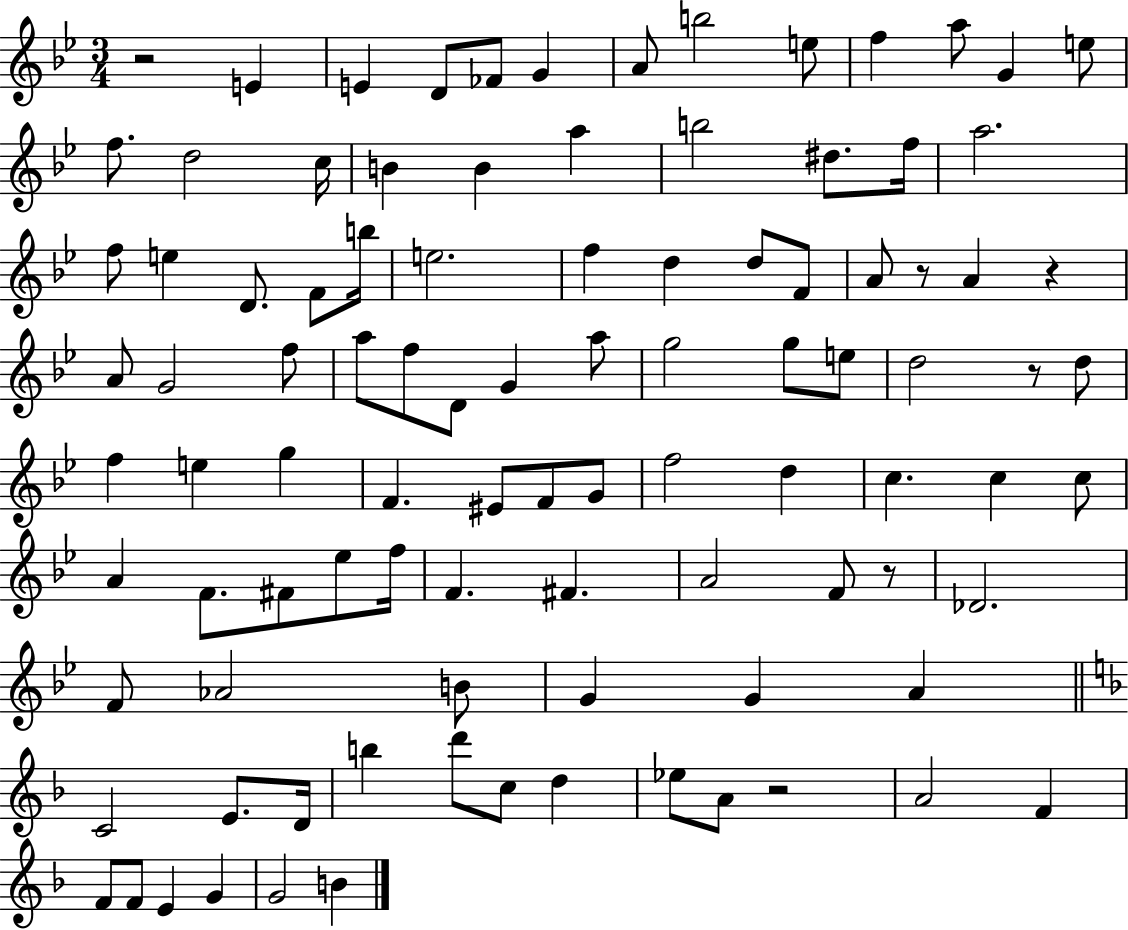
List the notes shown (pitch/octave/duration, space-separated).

R/h E4/q E4/q D4/e Fb4/e G4/q A4/e B5/h E5/e F5/q A5/e G4/q E5/e F5/e. D5/h C5/s B4/q B4/q A5/q B5/h D#5/e. F5/s A5/h. F5/e E5/q D4/e. F4/e B5/s E5/h. F5/q D5/q D5/e F4/e A4/e R/e A4/q R/q A4/e G4/h F5/e A5/e F5/e D4/e G4/q A5/e G5/h G5/e E5/e D5/h R/e D5/e F5/q E5/q G5/q F4/q. E#4/e F4/e G4/e F5/h D5/q C5/q. C5/q C5/e A4/q F4/e. F#4/e Eb5/e F5/s F4/q. F#4/q. A4/h F4/e R/e Db4/h. F4/e Ab4/h B4/e G4/q G4/q A4/q C4/h E4/e. D4/s B5/q D6/e C5/e D5/q Eb5/e A4/e R/h A4/h F4/q F4/e F4/e E4/q G4/q G4/h B4/q